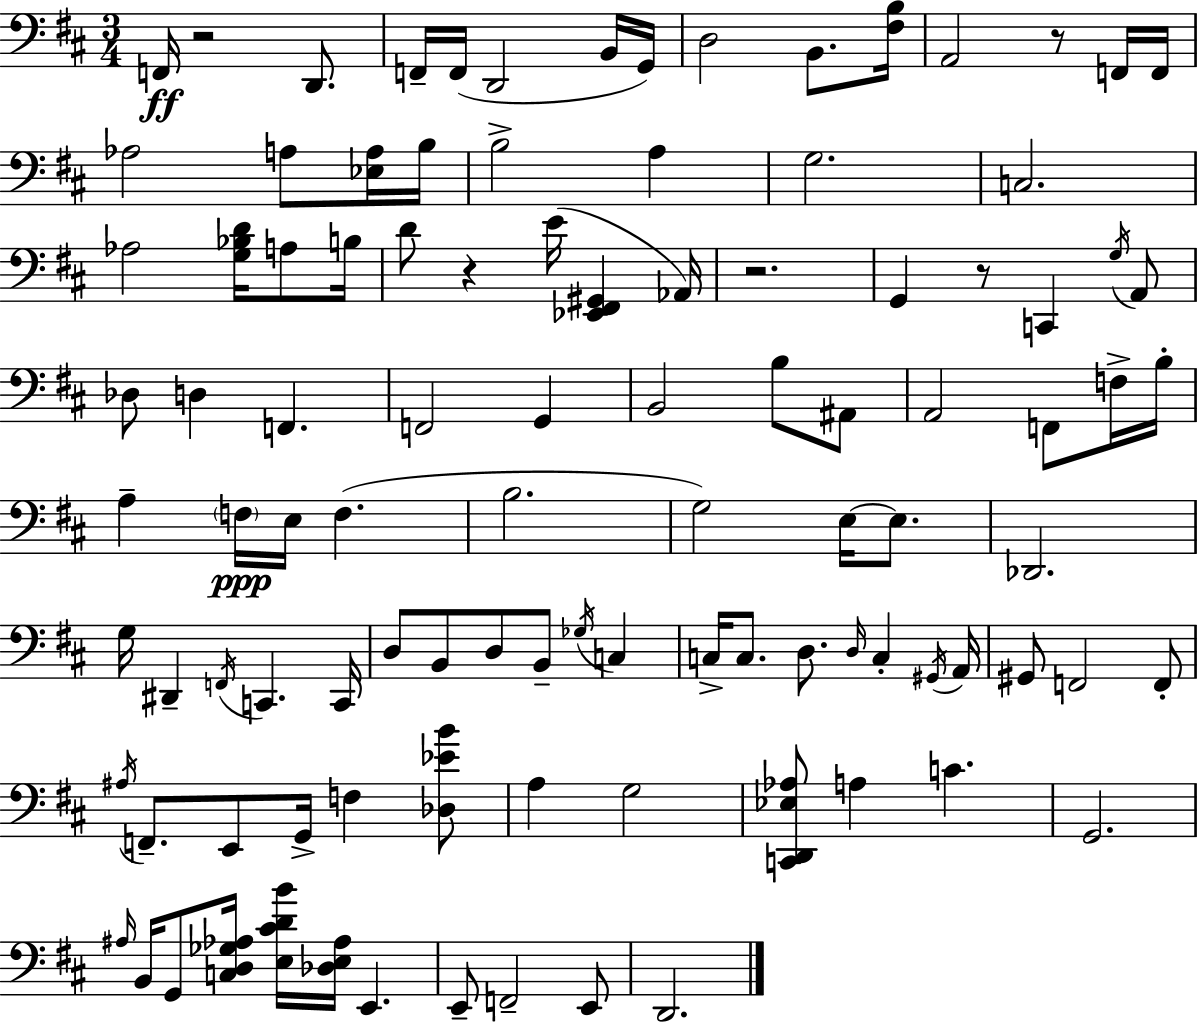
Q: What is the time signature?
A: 3/4